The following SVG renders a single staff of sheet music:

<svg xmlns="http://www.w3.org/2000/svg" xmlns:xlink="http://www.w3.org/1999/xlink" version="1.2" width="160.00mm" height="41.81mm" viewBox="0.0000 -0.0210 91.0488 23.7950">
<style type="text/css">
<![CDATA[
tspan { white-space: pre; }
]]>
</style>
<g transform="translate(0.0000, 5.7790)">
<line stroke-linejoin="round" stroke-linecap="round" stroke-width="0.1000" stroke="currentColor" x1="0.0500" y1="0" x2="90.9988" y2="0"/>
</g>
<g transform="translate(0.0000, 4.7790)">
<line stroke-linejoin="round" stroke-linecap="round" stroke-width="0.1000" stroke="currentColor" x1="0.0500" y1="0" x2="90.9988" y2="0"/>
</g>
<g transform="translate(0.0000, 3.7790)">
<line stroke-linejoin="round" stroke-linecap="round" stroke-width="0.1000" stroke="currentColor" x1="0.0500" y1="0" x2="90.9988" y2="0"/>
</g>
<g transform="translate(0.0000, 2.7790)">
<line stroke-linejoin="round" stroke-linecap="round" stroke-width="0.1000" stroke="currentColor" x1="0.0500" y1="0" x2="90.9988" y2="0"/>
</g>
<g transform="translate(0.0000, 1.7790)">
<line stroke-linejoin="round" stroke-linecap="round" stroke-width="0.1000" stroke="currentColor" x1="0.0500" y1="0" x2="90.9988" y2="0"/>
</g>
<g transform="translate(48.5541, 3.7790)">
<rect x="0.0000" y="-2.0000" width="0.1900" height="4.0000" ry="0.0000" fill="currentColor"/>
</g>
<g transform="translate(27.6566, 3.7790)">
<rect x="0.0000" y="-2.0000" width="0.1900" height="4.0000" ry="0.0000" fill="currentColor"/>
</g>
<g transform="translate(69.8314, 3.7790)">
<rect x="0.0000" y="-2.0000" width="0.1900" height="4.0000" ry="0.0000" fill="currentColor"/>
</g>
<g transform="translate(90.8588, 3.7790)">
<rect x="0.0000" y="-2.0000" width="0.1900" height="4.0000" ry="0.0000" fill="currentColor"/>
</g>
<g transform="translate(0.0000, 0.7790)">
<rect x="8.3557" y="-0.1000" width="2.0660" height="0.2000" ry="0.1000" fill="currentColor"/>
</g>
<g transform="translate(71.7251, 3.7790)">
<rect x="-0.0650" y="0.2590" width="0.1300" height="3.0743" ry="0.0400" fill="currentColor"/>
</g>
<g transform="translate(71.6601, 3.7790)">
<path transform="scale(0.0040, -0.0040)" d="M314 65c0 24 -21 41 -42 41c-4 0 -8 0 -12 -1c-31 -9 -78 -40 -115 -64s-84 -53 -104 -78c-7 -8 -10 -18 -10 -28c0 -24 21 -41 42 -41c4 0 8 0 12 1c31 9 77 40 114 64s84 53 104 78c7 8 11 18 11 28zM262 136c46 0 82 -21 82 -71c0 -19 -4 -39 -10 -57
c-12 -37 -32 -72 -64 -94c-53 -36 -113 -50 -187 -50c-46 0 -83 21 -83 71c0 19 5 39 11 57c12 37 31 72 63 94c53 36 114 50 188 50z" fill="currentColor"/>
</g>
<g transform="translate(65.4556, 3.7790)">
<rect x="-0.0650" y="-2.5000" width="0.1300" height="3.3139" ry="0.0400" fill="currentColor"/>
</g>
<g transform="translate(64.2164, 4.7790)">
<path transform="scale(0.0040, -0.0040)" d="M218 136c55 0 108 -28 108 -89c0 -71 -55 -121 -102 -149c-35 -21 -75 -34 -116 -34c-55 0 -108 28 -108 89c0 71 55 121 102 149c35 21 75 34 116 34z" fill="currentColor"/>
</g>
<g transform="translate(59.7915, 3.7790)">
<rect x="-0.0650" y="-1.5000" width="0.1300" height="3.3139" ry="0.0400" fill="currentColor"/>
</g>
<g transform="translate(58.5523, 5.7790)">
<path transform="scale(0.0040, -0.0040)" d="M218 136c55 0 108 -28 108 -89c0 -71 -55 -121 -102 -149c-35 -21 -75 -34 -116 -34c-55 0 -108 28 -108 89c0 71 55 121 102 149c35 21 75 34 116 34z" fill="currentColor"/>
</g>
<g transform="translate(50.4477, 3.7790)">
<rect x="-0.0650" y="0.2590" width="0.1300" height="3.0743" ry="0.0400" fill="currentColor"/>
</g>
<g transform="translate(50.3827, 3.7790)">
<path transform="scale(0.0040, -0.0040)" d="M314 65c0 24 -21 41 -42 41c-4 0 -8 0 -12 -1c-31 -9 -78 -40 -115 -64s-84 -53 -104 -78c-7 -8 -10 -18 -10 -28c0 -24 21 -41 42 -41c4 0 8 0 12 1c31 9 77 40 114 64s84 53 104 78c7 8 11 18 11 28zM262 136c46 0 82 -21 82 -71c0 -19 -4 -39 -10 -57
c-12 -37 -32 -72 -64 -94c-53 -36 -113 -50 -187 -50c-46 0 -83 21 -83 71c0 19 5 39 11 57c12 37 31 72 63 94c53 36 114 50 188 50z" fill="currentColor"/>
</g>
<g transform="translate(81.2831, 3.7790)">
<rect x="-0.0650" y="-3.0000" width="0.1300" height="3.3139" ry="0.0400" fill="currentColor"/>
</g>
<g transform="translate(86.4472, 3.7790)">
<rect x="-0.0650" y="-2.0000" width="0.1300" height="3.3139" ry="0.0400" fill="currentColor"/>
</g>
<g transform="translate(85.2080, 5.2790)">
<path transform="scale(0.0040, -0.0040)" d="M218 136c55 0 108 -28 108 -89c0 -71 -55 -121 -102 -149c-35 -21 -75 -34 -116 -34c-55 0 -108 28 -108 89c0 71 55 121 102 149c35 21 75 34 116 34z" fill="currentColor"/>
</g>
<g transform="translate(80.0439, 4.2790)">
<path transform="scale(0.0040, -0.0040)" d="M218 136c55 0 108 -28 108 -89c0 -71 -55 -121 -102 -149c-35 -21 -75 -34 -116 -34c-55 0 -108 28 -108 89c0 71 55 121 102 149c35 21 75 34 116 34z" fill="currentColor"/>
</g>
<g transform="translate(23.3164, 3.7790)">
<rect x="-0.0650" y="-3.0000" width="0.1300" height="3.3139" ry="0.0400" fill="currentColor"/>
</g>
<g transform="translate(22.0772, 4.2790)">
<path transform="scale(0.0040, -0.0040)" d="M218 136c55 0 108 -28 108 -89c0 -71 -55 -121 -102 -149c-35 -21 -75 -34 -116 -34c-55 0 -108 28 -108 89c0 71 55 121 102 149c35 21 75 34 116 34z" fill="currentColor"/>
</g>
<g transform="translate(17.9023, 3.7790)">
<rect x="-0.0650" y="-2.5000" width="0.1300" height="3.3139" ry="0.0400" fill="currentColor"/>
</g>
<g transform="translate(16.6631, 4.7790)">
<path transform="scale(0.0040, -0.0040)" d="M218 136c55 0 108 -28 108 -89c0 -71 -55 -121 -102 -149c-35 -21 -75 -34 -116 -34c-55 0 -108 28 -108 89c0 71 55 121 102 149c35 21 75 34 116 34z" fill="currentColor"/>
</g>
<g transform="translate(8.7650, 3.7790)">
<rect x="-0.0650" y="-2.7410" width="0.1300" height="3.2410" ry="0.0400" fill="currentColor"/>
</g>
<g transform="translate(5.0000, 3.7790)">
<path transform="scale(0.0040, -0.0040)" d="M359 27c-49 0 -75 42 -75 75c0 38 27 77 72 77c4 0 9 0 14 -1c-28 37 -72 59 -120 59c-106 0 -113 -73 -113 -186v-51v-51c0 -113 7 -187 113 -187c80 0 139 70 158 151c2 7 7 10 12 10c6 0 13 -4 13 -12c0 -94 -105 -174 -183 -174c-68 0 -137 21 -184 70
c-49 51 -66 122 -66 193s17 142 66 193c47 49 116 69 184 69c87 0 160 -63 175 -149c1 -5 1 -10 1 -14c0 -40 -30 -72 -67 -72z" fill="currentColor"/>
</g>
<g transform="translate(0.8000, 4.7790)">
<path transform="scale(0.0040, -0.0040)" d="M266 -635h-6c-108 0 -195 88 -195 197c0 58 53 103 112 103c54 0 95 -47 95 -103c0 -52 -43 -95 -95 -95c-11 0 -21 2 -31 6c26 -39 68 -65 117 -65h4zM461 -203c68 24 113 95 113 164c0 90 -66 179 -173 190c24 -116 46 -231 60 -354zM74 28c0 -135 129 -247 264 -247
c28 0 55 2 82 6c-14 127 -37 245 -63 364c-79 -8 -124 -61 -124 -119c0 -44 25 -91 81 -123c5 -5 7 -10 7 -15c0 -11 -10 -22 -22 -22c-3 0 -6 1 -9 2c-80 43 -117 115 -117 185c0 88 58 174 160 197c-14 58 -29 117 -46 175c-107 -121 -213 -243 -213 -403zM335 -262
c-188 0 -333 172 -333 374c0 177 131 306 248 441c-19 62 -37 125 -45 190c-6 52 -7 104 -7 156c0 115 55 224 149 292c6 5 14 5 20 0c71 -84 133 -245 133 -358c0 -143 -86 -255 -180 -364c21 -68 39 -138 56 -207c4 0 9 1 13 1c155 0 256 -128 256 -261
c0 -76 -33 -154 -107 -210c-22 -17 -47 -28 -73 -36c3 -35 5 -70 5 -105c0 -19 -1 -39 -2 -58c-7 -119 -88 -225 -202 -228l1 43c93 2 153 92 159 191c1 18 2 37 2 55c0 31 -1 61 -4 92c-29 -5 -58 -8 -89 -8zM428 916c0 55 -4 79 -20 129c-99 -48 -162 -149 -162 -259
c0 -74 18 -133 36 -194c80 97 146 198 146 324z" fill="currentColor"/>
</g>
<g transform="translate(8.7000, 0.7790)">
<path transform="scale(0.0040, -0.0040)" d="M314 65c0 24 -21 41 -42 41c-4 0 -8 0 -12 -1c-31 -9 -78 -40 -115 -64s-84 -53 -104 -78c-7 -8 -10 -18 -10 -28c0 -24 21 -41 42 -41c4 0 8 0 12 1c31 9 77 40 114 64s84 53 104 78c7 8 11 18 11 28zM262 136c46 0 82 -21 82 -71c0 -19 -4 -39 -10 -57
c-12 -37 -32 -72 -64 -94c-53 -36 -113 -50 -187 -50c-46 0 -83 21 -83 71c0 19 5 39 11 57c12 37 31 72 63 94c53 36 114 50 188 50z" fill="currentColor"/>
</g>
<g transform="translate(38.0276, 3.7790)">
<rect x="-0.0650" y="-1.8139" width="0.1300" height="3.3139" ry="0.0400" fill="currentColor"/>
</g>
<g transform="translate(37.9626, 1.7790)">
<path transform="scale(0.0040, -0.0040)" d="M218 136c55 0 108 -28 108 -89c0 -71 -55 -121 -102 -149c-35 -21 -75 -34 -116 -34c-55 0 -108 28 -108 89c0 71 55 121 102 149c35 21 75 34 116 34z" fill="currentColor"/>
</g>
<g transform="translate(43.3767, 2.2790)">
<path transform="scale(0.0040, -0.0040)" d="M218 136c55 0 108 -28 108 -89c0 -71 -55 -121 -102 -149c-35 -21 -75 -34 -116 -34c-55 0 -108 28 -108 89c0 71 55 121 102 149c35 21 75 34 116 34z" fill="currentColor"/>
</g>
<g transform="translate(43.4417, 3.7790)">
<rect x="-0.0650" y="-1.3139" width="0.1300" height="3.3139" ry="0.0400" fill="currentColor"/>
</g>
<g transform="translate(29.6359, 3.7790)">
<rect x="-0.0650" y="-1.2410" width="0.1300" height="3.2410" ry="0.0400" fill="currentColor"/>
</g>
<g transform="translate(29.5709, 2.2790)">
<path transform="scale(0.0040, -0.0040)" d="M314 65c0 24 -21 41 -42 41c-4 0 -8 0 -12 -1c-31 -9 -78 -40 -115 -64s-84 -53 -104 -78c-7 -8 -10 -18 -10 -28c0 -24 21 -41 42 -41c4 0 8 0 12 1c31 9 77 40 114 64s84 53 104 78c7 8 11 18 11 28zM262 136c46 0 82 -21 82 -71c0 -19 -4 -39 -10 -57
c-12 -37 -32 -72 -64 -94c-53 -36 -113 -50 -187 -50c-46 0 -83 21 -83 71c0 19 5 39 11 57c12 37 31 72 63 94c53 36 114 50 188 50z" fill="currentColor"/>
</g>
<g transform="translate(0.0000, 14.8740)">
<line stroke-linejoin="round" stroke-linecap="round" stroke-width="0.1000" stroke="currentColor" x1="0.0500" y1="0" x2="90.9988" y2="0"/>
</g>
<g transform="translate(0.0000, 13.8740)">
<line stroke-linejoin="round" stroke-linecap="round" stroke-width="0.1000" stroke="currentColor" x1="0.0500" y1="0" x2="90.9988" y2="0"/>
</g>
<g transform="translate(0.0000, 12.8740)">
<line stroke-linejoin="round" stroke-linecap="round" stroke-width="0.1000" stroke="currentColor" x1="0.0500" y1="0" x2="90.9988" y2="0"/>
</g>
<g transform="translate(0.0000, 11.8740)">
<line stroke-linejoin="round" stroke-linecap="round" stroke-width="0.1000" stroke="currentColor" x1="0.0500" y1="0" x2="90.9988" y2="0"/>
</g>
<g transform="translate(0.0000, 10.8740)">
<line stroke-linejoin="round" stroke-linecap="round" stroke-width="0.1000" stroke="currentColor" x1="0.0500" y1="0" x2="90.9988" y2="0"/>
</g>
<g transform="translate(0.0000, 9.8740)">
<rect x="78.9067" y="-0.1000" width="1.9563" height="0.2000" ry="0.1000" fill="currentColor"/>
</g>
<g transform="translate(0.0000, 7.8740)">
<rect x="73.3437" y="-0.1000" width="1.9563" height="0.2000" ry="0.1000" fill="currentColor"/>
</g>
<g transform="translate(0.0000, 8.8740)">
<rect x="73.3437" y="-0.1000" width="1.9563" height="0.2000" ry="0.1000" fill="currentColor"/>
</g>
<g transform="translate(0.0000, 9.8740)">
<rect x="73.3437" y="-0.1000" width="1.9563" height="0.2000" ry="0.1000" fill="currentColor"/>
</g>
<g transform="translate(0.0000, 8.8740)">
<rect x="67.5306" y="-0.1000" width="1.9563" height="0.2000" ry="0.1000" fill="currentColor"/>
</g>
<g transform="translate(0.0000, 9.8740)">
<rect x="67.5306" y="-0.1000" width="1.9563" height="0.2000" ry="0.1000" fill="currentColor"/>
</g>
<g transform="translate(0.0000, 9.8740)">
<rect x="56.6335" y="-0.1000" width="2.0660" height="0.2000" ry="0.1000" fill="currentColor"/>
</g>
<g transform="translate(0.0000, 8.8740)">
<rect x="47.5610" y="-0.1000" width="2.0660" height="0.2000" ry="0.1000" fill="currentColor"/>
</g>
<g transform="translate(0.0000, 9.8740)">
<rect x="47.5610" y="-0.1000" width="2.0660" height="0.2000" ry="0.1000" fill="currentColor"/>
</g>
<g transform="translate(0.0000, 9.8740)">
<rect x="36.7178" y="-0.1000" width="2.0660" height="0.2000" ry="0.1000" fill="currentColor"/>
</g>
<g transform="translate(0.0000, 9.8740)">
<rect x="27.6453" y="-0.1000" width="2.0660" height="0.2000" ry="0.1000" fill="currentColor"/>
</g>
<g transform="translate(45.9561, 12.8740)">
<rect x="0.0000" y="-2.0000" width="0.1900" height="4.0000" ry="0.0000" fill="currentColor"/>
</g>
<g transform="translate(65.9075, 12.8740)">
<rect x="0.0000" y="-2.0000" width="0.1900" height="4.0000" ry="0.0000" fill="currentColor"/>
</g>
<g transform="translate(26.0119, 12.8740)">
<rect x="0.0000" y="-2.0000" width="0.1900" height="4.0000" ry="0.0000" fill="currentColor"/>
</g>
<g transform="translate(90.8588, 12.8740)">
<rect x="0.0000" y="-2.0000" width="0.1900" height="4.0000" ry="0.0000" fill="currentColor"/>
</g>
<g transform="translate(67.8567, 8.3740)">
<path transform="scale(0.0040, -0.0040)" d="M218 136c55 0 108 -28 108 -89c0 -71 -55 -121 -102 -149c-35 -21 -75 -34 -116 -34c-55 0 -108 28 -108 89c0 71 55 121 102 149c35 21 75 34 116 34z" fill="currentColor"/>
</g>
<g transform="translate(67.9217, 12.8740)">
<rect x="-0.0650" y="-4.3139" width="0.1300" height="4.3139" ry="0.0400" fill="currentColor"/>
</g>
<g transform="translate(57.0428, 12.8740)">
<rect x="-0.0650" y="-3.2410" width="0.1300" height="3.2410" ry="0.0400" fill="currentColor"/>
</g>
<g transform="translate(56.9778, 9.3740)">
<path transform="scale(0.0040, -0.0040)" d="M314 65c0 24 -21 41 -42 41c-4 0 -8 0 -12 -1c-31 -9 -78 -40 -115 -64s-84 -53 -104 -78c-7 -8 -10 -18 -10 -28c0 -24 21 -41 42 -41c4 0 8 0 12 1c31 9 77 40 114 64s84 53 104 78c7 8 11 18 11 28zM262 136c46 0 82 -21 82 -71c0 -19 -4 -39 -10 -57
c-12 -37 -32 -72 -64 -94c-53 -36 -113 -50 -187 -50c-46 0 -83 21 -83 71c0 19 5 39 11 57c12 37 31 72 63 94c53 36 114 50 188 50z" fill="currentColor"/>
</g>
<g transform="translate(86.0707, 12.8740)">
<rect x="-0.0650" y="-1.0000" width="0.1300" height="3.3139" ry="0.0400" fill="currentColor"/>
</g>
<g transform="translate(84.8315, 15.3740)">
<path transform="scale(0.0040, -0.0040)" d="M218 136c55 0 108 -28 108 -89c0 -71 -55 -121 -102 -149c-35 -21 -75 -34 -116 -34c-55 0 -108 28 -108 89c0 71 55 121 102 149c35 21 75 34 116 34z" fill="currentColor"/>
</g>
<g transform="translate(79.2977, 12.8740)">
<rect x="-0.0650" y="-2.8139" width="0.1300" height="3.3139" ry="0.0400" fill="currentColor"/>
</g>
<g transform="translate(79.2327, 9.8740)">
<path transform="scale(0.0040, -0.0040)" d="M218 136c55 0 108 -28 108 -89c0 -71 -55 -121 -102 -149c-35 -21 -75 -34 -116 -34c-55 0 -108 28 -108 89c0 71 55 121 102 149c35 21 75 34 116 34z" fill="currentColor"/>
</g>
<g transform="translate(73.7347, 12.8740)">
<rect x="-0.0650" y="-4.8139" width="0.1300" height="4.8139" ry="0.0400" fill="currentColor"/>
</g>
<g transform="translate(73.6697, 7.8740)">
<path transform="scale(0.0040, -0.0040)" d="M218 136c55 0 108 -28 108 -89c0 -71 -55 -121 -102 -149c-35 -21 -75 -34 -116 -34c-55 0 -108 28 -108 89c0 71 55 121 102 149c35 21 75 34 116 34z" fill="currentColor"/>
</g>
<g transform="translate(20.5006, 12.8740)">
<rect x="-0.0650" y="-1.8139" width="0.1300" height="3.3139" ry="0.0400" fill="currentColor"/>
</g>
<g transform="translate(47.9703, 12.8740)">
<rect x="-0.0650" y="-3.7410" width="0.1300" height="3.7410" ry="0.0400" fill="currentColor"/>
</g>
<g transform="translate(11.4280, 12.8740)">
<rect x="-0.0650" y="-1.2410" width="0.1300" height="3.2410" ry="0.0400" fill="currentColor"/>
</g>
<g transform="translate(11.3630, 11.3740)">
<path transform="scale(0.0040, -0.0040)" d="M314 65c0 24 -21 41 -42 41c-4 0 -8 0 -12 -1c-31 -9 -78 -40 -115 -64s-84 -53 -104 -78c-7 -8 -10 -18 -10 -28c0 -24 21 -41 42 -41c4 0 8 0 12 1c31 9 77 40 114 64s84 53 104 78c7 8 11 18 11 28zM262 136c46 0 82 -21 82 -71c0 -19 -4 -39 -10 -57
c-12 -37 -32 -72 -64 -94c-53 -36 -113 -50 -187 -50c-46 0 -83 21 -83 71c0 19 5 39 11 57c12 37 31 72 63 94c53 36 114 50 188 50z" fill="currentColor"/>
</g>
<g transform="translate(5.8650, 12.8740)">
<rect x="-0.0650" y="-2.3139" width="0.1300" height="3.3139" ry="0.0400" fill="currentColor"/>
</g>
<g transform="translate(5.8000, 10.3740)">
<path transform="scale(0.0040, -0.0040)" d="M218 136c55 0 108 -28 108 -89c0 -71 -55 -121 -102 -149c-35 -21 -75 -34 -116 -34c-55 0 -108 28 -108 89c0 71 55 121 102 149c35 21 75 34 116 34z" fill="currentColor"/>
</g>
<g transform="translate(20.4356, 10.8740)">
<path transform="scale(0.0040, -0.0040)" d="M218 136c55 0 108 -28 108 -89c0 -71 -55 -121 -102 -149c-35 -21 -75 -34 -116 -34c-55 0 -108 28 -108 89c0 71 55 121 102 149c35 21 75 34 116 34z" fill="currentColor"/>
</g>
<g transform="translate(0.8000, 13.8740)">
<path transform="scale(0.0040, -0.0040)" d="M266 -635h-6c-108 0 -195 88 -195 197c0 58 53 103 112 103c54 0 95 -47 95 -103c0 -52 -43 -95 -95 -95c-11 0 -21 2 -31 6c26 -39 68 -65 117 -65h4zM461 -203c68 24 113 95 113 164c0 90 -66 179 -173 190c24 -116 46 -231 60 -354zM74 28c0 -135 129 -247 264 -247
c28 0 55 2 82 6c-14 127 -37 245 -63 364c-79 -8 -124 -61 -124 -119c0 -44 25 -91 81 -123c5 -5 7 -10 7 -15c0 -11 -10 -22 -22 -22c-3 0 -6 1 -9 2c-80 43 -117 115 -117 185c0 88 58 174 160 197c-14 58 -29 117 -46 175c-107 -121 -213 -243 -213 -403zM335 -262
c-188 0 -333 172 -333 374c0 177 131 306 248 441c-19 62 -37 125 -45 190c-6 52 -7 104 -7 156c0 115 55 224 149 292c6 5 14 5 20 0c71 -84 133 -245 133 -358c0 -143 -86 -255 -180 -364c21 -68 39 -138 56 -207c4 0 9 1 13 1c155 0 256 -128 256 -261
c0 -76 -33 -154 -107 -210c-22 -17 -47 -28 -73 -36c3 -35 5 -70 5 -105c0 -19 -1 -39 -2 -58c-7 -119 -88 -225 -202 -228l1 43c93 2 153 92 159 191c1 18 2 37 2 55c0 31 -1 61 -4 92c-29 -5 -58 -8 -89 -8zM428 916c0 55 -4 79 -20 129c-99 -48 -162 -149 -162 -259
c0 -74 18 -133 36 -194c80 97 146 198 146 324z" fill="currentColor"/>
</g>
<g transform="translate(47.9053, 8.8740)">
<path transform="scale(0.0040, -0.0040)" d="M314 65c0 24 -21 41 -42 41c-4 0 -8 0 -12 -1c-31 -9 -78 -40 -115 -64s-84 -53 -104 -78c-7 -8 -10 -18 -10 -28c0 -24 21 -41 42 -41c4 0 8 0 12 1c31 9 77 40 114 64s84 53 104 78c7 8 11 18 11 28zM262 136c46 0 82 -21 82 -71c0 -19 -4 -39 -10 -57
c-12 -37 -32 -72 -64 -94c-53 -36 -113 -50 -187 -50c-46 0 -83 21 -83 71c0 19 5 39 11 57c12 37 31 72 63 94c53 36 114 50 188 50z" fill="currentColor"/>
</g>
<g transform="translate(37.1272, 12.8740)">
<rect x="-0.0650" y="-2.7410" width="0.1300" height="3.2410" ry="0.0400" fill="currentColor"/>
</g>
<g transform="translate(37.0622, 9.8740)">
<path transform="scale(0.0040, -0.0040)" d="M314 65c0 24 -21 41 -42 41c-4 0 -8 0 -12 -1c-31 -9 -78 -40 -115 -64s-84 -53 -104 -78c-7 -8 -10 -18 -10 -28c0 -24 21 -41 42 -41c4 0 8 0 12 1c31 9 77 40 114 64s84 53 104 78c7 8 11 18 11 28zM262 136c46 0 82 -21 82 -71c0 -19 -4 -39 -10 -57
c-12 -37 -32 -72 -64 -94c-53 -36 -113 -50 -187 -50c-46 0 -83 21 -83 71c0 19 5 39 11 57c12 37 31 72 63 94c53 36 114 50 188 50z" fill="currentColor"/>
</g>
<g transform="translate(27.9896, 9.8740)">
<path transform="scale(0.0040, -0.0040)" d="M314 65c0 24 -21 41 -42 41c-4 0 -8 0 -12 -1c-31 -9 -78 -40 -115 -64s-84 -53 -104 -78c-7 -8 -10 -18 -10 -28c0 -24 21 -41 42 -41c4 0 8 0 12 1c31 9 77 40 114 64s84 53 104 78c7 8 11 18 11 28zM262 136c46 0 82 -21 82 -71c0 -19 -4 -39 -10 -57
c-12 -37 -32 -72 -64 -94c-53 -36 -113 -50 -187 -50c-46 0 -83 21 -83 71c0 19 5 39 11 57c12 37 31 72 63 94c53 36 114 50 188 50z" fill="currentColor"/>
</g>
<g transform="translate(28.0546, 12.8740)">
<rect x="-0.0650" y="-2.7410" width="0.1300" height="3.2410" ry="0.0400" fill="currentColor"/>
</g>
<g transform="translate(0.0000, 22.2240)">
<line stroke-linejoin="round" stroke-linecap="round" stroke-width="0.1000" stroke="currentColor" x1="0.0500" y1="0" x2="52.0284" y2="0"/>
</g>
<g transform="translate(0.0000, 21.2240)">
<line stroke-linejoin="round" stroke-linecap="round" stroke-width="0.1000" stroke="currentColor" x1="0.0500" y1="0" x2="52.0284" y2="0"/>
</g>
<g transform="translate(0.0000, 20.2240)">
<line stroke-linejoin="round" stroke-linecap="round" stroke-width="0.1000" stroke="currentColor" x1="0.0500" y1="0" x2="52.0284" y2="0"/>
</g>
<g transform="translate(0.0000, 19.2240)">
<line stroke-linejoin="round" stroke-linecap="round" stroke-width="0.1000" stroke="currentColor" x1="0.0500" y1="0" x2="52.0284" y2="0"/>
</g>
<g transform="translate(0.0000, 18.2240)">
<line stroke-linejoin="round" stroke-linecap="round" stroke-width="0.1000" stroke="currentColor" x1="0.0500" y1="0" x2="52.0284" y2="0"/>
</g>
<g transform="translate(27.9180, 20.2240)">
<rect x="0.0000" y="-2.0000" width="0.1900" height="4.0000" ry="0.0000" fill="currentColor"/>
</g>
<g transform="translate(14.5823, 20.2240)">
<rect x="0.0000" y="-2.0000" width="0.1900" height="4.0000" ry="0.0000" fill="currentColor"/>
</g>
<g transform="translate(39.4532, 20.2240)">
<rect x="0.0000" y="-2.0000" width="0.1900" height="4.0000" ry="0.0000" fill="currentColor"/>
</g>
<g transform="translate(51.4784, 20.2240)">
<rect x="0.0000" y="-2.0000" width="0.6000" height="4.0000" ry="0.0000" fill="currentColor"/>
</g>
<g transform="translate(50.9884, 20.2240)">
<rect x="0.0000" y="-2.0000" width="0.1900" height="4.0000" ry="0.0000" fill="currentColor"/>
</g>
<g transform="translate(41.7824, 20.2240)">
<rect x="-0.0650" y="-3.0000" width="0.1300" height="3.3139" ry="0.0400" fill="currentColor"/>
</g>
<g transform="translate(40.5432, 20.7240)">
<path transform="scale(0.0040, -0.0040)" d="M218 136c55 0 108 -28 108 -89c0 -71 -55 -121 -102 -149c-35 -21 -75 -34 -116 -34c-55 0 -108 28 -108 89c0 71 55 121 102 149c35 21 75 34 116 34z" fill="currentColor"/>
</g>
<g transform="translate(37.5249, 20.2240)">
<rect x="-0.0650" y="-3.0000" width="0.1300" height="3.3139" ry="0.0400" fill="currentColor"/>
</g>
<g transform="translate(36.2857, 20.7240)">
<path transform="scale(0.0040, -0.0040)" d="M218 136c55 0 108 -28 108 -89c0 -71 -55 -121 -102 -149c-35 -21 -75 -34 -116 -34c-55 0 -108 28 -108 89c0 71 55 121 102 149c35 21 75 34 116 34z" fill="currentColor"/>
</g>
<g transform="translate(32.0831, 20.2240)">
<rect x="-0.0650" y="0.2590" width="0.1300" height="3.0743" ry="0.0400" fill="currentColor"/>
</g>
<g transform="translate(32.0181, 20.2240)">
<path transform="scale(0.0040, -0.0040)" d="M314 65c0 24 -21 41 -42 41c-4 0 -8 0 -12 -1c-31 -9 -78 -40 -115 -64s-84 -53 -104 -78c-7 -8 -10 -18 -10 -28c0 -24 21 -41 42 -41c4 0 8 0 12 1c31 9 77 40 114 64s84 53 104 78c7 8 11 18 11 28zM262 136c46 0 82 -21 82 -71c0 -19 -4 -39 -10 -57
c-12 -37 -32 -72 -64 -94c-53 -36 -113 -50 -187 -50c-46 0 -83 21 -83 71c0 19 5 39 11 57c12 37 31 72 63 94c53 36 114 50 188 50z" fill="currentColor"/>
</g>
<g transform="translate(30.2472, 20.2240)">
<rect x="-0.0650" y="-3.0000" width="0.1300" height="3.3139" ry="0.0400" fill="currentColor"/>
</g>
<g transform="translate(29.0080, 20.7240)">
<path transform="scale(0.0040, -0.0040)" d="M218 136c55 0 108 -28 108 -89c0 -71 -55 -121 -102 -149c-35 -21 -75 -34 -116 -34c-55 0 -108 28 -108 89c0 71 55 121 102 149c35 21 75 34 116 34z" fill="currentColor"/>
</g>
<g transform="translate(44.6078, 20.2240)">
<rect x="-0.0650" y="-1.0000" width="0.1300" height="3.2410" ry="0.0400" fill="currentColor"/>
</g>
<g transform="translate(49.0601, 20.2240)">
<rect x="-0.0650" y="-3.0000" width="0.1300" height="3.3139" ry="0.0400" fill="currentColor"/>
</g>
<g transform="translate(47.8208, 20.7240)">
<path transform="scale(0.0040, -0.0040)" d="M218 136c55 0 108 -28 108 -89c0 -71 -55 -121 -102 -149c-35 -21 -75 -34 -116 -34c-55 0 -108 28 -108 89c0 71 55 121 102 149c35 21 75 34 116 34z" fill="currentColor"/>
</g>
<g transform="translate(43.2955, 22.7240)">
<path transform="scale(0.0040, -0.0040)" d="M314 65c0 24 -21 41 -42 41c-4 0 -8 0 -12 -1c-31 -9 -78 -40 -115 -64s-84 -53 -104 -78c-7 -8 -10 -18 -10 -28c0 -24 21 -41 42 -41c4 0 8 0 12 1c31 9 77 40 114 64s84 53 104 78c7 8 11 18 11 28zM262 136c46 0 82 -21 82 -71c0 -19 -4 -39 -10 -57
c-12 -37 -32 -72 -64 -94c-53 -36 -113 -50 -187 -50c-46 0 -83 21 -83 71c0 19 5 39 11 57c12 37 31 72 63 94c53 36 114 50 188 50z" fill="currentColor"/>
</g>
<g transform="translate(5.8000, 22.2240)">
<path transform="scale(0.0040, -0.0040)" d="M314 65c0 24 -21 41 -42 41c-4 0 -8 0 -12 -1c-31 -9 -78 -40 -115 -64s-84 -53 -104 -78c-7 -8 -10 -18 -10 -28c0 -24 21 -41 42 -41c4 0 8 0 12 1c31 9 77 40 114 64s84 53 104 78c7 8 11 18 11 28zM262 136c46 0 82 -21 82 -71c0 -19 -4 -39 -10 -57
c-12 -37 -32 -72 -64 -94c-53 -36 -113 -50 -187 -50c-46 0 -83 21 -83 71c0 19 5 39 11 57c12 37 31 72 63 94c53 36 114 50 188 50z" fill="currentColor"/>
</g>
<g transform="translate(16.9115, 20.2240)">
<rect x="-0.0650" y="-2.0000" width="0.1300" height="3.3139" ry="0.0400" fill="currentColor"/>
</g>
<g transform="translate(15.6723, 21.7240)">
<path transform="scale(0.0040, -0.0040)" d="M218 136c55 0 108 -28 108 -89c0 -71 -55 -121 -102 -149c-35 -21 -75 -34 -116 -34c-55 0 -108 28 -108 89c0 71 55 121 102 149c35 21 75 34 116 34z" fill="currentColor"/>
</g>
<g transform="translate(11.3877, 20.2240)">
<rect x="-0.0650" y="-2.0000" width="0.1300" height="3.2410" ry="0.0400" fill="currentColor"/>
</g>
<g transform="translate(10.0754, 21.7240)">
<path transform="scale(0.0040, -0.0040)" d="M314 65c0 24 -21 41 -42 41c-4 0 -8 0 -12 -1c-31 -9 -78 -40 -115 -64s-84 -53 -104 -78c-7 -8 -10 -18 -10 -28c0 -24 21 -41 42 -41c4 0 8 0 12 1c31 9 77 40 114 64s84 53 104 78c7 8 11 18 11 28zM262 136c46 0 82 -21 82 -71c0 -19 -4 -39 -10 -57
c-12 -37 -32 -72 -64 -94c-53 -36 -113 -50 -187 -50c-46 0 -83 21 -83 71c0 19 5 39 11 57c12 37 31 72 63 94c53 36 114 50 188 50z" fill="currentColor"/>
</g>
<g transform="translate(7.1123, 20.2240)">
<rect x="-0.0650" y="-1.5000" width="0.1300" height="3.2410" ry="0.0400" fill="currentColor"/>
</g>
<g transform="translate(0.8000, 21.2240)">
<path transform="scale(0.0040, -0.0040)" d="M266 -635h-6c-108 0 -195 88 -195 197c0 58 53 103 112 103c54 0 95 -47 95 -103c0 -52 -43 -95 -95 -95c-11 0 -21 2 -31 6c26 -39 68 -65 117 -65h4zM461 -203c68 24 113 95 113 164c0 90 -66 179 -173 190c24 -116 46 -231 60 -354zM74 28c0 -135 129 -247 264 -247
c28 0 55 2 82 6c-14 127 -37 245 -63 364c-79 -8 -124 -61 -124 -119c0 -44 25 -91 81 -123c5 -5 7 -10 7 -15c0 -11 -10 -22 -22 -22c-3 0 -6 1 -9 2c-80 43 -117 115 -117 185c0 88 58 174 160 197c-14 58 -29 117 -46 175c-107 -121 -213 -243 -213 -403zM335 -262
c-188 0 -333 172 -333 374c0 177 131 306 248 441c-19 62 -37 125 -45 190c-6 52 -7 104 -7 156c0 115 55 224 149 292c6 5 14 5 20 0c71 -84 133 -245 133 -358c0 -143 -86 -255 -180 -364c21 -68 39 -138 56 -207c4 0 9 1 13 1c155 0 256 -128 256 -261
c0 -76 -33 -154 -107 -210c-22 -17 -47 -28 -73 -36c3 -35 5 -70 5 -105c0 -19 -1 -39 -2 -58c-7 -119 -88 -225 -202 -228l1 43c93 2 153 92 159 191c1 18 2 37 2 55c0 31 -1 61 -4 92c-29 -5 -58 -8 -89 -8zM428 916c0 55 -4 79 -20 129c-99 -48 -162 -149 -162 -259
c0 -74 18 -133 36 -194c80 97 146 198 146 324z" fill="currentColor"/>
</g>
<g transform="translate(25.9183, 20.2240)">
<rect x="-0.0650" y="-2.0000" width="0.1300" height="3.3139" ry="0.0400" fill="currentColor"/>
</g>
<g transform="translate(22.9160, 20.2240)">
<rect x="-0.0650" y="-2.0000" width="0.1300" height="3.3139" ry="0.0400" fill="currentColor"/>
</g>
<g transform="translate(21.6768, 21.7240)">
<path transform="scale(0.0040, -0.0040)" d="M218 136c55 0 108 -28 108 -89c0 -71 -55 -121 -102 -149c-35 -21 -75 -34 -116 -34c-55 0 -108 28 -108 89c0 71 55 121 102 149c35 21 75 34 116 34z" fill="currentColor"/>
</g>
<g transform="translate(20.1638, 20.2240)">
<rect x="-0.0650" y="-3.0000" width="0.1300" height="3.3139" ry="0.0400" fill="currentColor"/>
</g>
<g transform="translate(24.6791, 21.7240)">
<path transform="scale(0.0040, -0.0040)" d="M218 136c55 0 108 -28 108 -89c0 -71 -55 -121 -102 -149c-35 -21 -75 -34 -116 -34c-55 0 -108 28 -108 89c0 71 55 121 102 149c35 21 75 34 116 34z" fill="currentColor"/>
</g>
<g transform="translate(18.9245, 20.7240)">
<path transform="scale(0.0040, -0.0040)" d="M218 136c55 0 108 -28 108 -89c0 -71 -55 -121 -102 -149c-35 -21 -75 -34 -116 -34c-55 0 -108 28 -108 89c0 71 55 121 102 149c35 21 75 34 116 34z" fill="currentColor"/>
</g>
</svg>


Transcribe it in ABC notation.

X:1
T:
M:C
L:1/8
K:C
a4 G2 A2 | e4 f2 e2 | B4 E2 G2 | B4 A2 F2 |
g2 e4 f2 | a4 a4 | c'4 b4 | d'2 e'2 a2 D2 |
E4 F4 | F2 A2 F2 F2 | A2 B4 A2 | A2 D4 A2 |]